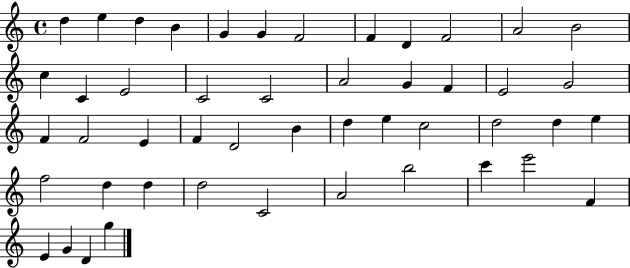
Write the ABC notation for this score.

X:1
T:
M:C
L:1/8
K:C
d2 e2 d2 B2 | G2 G2 F4 | F2 D2 F4 | A4 B4 |
c2 C2 E4 | C4 C4 | A4 G2 F2 | E4 G4 |
F2 F4 E2 | F2 D4 B2 | d2 e2 c4 | d4 d2 e2 |
f4 d2 d2 | d4 C4 | A4 b4 | c'2 e'4 F2 |
E2 G2 D2 g2 |]